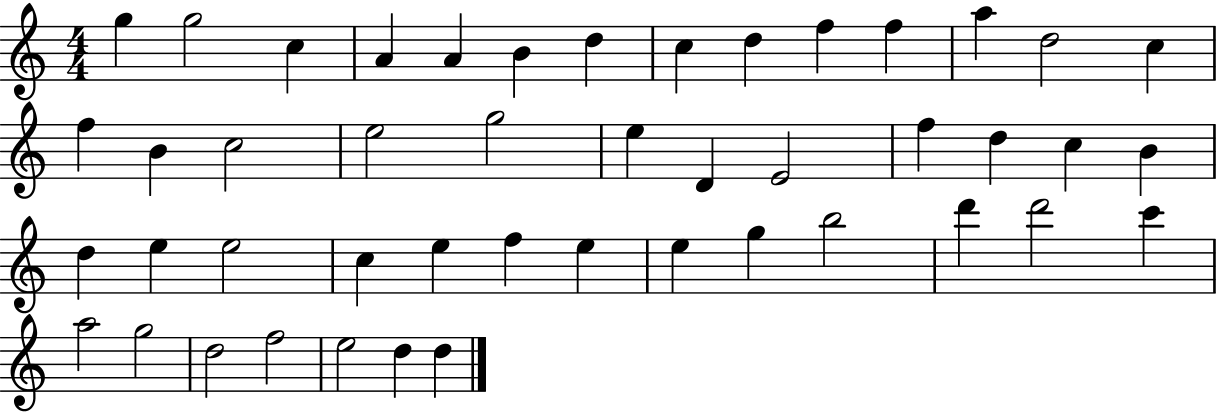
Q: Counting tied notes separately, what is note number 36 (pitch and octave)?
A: B5